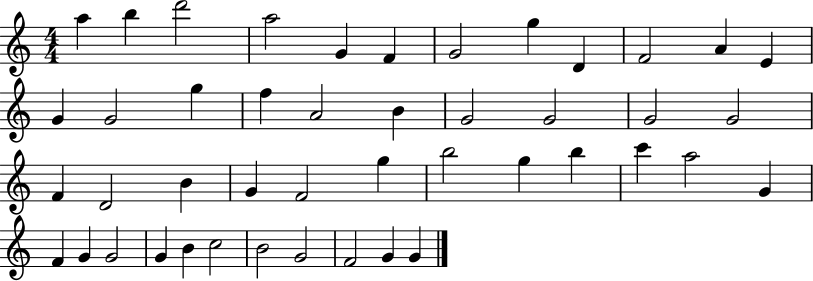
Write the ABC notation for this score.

X:1
T:
M:4/4
L:1/8
K:C
a2 b2 d'4 | a4 G2 F2 | G4 g2 D2 | F4 A2 E2 |
G2 G4 g2 | f2 A4 B2 | G4 G4 | G4 G4 |
F2 D4 B2 | G2 F4 g2 | b4 g2 b2 | c'2 a4 G2 |
F2 G2 G4 | G2 B2 c4 | B4 G4 | F4 G2 G2 |]